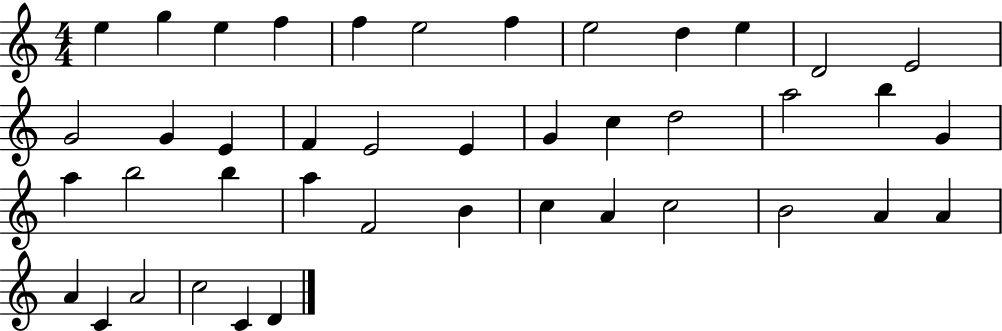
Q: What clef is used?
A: treble